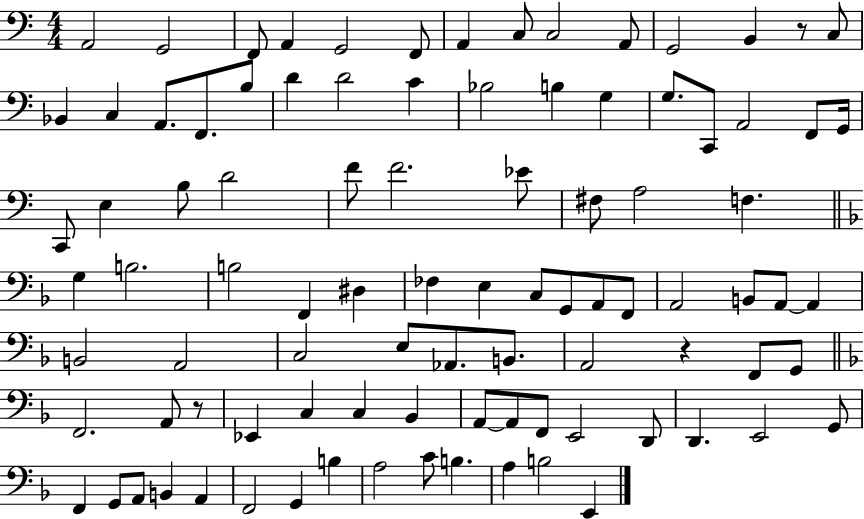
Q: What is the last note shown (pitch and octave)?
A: E2